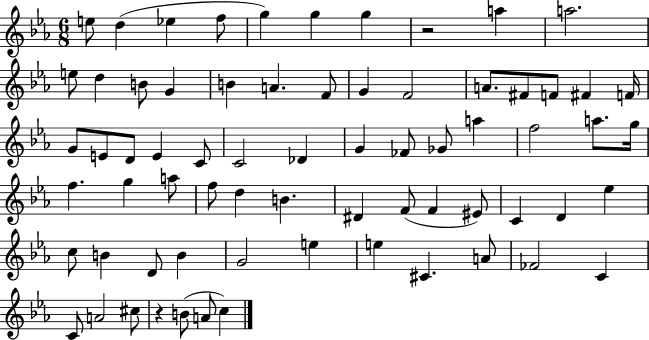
X:1
T:
M:6/8
L:1/8
K:Eb
=e (d2 _e2 f | g2) g2 g2 | z4 =a2 | =a6 |
=e d2 =B G2 | =B2 =A3 F | G2 F4 | =A3/2 ^F =F ^F2 =F/2 |
G =E D =E2 C | C4 _D2 | G2 _F _G =a2 | f4 =a3/2 g/2 |
f3 g2 =a | f d2 =B3 | ^D2 (F F2 ^E) | C2 D2 e2 |
c =B2 D =B2 | G4 =e2 | =e2 ^C3 =A | _F4 C2 |
C =A4 ^c | z2 (=B =A c2) |]